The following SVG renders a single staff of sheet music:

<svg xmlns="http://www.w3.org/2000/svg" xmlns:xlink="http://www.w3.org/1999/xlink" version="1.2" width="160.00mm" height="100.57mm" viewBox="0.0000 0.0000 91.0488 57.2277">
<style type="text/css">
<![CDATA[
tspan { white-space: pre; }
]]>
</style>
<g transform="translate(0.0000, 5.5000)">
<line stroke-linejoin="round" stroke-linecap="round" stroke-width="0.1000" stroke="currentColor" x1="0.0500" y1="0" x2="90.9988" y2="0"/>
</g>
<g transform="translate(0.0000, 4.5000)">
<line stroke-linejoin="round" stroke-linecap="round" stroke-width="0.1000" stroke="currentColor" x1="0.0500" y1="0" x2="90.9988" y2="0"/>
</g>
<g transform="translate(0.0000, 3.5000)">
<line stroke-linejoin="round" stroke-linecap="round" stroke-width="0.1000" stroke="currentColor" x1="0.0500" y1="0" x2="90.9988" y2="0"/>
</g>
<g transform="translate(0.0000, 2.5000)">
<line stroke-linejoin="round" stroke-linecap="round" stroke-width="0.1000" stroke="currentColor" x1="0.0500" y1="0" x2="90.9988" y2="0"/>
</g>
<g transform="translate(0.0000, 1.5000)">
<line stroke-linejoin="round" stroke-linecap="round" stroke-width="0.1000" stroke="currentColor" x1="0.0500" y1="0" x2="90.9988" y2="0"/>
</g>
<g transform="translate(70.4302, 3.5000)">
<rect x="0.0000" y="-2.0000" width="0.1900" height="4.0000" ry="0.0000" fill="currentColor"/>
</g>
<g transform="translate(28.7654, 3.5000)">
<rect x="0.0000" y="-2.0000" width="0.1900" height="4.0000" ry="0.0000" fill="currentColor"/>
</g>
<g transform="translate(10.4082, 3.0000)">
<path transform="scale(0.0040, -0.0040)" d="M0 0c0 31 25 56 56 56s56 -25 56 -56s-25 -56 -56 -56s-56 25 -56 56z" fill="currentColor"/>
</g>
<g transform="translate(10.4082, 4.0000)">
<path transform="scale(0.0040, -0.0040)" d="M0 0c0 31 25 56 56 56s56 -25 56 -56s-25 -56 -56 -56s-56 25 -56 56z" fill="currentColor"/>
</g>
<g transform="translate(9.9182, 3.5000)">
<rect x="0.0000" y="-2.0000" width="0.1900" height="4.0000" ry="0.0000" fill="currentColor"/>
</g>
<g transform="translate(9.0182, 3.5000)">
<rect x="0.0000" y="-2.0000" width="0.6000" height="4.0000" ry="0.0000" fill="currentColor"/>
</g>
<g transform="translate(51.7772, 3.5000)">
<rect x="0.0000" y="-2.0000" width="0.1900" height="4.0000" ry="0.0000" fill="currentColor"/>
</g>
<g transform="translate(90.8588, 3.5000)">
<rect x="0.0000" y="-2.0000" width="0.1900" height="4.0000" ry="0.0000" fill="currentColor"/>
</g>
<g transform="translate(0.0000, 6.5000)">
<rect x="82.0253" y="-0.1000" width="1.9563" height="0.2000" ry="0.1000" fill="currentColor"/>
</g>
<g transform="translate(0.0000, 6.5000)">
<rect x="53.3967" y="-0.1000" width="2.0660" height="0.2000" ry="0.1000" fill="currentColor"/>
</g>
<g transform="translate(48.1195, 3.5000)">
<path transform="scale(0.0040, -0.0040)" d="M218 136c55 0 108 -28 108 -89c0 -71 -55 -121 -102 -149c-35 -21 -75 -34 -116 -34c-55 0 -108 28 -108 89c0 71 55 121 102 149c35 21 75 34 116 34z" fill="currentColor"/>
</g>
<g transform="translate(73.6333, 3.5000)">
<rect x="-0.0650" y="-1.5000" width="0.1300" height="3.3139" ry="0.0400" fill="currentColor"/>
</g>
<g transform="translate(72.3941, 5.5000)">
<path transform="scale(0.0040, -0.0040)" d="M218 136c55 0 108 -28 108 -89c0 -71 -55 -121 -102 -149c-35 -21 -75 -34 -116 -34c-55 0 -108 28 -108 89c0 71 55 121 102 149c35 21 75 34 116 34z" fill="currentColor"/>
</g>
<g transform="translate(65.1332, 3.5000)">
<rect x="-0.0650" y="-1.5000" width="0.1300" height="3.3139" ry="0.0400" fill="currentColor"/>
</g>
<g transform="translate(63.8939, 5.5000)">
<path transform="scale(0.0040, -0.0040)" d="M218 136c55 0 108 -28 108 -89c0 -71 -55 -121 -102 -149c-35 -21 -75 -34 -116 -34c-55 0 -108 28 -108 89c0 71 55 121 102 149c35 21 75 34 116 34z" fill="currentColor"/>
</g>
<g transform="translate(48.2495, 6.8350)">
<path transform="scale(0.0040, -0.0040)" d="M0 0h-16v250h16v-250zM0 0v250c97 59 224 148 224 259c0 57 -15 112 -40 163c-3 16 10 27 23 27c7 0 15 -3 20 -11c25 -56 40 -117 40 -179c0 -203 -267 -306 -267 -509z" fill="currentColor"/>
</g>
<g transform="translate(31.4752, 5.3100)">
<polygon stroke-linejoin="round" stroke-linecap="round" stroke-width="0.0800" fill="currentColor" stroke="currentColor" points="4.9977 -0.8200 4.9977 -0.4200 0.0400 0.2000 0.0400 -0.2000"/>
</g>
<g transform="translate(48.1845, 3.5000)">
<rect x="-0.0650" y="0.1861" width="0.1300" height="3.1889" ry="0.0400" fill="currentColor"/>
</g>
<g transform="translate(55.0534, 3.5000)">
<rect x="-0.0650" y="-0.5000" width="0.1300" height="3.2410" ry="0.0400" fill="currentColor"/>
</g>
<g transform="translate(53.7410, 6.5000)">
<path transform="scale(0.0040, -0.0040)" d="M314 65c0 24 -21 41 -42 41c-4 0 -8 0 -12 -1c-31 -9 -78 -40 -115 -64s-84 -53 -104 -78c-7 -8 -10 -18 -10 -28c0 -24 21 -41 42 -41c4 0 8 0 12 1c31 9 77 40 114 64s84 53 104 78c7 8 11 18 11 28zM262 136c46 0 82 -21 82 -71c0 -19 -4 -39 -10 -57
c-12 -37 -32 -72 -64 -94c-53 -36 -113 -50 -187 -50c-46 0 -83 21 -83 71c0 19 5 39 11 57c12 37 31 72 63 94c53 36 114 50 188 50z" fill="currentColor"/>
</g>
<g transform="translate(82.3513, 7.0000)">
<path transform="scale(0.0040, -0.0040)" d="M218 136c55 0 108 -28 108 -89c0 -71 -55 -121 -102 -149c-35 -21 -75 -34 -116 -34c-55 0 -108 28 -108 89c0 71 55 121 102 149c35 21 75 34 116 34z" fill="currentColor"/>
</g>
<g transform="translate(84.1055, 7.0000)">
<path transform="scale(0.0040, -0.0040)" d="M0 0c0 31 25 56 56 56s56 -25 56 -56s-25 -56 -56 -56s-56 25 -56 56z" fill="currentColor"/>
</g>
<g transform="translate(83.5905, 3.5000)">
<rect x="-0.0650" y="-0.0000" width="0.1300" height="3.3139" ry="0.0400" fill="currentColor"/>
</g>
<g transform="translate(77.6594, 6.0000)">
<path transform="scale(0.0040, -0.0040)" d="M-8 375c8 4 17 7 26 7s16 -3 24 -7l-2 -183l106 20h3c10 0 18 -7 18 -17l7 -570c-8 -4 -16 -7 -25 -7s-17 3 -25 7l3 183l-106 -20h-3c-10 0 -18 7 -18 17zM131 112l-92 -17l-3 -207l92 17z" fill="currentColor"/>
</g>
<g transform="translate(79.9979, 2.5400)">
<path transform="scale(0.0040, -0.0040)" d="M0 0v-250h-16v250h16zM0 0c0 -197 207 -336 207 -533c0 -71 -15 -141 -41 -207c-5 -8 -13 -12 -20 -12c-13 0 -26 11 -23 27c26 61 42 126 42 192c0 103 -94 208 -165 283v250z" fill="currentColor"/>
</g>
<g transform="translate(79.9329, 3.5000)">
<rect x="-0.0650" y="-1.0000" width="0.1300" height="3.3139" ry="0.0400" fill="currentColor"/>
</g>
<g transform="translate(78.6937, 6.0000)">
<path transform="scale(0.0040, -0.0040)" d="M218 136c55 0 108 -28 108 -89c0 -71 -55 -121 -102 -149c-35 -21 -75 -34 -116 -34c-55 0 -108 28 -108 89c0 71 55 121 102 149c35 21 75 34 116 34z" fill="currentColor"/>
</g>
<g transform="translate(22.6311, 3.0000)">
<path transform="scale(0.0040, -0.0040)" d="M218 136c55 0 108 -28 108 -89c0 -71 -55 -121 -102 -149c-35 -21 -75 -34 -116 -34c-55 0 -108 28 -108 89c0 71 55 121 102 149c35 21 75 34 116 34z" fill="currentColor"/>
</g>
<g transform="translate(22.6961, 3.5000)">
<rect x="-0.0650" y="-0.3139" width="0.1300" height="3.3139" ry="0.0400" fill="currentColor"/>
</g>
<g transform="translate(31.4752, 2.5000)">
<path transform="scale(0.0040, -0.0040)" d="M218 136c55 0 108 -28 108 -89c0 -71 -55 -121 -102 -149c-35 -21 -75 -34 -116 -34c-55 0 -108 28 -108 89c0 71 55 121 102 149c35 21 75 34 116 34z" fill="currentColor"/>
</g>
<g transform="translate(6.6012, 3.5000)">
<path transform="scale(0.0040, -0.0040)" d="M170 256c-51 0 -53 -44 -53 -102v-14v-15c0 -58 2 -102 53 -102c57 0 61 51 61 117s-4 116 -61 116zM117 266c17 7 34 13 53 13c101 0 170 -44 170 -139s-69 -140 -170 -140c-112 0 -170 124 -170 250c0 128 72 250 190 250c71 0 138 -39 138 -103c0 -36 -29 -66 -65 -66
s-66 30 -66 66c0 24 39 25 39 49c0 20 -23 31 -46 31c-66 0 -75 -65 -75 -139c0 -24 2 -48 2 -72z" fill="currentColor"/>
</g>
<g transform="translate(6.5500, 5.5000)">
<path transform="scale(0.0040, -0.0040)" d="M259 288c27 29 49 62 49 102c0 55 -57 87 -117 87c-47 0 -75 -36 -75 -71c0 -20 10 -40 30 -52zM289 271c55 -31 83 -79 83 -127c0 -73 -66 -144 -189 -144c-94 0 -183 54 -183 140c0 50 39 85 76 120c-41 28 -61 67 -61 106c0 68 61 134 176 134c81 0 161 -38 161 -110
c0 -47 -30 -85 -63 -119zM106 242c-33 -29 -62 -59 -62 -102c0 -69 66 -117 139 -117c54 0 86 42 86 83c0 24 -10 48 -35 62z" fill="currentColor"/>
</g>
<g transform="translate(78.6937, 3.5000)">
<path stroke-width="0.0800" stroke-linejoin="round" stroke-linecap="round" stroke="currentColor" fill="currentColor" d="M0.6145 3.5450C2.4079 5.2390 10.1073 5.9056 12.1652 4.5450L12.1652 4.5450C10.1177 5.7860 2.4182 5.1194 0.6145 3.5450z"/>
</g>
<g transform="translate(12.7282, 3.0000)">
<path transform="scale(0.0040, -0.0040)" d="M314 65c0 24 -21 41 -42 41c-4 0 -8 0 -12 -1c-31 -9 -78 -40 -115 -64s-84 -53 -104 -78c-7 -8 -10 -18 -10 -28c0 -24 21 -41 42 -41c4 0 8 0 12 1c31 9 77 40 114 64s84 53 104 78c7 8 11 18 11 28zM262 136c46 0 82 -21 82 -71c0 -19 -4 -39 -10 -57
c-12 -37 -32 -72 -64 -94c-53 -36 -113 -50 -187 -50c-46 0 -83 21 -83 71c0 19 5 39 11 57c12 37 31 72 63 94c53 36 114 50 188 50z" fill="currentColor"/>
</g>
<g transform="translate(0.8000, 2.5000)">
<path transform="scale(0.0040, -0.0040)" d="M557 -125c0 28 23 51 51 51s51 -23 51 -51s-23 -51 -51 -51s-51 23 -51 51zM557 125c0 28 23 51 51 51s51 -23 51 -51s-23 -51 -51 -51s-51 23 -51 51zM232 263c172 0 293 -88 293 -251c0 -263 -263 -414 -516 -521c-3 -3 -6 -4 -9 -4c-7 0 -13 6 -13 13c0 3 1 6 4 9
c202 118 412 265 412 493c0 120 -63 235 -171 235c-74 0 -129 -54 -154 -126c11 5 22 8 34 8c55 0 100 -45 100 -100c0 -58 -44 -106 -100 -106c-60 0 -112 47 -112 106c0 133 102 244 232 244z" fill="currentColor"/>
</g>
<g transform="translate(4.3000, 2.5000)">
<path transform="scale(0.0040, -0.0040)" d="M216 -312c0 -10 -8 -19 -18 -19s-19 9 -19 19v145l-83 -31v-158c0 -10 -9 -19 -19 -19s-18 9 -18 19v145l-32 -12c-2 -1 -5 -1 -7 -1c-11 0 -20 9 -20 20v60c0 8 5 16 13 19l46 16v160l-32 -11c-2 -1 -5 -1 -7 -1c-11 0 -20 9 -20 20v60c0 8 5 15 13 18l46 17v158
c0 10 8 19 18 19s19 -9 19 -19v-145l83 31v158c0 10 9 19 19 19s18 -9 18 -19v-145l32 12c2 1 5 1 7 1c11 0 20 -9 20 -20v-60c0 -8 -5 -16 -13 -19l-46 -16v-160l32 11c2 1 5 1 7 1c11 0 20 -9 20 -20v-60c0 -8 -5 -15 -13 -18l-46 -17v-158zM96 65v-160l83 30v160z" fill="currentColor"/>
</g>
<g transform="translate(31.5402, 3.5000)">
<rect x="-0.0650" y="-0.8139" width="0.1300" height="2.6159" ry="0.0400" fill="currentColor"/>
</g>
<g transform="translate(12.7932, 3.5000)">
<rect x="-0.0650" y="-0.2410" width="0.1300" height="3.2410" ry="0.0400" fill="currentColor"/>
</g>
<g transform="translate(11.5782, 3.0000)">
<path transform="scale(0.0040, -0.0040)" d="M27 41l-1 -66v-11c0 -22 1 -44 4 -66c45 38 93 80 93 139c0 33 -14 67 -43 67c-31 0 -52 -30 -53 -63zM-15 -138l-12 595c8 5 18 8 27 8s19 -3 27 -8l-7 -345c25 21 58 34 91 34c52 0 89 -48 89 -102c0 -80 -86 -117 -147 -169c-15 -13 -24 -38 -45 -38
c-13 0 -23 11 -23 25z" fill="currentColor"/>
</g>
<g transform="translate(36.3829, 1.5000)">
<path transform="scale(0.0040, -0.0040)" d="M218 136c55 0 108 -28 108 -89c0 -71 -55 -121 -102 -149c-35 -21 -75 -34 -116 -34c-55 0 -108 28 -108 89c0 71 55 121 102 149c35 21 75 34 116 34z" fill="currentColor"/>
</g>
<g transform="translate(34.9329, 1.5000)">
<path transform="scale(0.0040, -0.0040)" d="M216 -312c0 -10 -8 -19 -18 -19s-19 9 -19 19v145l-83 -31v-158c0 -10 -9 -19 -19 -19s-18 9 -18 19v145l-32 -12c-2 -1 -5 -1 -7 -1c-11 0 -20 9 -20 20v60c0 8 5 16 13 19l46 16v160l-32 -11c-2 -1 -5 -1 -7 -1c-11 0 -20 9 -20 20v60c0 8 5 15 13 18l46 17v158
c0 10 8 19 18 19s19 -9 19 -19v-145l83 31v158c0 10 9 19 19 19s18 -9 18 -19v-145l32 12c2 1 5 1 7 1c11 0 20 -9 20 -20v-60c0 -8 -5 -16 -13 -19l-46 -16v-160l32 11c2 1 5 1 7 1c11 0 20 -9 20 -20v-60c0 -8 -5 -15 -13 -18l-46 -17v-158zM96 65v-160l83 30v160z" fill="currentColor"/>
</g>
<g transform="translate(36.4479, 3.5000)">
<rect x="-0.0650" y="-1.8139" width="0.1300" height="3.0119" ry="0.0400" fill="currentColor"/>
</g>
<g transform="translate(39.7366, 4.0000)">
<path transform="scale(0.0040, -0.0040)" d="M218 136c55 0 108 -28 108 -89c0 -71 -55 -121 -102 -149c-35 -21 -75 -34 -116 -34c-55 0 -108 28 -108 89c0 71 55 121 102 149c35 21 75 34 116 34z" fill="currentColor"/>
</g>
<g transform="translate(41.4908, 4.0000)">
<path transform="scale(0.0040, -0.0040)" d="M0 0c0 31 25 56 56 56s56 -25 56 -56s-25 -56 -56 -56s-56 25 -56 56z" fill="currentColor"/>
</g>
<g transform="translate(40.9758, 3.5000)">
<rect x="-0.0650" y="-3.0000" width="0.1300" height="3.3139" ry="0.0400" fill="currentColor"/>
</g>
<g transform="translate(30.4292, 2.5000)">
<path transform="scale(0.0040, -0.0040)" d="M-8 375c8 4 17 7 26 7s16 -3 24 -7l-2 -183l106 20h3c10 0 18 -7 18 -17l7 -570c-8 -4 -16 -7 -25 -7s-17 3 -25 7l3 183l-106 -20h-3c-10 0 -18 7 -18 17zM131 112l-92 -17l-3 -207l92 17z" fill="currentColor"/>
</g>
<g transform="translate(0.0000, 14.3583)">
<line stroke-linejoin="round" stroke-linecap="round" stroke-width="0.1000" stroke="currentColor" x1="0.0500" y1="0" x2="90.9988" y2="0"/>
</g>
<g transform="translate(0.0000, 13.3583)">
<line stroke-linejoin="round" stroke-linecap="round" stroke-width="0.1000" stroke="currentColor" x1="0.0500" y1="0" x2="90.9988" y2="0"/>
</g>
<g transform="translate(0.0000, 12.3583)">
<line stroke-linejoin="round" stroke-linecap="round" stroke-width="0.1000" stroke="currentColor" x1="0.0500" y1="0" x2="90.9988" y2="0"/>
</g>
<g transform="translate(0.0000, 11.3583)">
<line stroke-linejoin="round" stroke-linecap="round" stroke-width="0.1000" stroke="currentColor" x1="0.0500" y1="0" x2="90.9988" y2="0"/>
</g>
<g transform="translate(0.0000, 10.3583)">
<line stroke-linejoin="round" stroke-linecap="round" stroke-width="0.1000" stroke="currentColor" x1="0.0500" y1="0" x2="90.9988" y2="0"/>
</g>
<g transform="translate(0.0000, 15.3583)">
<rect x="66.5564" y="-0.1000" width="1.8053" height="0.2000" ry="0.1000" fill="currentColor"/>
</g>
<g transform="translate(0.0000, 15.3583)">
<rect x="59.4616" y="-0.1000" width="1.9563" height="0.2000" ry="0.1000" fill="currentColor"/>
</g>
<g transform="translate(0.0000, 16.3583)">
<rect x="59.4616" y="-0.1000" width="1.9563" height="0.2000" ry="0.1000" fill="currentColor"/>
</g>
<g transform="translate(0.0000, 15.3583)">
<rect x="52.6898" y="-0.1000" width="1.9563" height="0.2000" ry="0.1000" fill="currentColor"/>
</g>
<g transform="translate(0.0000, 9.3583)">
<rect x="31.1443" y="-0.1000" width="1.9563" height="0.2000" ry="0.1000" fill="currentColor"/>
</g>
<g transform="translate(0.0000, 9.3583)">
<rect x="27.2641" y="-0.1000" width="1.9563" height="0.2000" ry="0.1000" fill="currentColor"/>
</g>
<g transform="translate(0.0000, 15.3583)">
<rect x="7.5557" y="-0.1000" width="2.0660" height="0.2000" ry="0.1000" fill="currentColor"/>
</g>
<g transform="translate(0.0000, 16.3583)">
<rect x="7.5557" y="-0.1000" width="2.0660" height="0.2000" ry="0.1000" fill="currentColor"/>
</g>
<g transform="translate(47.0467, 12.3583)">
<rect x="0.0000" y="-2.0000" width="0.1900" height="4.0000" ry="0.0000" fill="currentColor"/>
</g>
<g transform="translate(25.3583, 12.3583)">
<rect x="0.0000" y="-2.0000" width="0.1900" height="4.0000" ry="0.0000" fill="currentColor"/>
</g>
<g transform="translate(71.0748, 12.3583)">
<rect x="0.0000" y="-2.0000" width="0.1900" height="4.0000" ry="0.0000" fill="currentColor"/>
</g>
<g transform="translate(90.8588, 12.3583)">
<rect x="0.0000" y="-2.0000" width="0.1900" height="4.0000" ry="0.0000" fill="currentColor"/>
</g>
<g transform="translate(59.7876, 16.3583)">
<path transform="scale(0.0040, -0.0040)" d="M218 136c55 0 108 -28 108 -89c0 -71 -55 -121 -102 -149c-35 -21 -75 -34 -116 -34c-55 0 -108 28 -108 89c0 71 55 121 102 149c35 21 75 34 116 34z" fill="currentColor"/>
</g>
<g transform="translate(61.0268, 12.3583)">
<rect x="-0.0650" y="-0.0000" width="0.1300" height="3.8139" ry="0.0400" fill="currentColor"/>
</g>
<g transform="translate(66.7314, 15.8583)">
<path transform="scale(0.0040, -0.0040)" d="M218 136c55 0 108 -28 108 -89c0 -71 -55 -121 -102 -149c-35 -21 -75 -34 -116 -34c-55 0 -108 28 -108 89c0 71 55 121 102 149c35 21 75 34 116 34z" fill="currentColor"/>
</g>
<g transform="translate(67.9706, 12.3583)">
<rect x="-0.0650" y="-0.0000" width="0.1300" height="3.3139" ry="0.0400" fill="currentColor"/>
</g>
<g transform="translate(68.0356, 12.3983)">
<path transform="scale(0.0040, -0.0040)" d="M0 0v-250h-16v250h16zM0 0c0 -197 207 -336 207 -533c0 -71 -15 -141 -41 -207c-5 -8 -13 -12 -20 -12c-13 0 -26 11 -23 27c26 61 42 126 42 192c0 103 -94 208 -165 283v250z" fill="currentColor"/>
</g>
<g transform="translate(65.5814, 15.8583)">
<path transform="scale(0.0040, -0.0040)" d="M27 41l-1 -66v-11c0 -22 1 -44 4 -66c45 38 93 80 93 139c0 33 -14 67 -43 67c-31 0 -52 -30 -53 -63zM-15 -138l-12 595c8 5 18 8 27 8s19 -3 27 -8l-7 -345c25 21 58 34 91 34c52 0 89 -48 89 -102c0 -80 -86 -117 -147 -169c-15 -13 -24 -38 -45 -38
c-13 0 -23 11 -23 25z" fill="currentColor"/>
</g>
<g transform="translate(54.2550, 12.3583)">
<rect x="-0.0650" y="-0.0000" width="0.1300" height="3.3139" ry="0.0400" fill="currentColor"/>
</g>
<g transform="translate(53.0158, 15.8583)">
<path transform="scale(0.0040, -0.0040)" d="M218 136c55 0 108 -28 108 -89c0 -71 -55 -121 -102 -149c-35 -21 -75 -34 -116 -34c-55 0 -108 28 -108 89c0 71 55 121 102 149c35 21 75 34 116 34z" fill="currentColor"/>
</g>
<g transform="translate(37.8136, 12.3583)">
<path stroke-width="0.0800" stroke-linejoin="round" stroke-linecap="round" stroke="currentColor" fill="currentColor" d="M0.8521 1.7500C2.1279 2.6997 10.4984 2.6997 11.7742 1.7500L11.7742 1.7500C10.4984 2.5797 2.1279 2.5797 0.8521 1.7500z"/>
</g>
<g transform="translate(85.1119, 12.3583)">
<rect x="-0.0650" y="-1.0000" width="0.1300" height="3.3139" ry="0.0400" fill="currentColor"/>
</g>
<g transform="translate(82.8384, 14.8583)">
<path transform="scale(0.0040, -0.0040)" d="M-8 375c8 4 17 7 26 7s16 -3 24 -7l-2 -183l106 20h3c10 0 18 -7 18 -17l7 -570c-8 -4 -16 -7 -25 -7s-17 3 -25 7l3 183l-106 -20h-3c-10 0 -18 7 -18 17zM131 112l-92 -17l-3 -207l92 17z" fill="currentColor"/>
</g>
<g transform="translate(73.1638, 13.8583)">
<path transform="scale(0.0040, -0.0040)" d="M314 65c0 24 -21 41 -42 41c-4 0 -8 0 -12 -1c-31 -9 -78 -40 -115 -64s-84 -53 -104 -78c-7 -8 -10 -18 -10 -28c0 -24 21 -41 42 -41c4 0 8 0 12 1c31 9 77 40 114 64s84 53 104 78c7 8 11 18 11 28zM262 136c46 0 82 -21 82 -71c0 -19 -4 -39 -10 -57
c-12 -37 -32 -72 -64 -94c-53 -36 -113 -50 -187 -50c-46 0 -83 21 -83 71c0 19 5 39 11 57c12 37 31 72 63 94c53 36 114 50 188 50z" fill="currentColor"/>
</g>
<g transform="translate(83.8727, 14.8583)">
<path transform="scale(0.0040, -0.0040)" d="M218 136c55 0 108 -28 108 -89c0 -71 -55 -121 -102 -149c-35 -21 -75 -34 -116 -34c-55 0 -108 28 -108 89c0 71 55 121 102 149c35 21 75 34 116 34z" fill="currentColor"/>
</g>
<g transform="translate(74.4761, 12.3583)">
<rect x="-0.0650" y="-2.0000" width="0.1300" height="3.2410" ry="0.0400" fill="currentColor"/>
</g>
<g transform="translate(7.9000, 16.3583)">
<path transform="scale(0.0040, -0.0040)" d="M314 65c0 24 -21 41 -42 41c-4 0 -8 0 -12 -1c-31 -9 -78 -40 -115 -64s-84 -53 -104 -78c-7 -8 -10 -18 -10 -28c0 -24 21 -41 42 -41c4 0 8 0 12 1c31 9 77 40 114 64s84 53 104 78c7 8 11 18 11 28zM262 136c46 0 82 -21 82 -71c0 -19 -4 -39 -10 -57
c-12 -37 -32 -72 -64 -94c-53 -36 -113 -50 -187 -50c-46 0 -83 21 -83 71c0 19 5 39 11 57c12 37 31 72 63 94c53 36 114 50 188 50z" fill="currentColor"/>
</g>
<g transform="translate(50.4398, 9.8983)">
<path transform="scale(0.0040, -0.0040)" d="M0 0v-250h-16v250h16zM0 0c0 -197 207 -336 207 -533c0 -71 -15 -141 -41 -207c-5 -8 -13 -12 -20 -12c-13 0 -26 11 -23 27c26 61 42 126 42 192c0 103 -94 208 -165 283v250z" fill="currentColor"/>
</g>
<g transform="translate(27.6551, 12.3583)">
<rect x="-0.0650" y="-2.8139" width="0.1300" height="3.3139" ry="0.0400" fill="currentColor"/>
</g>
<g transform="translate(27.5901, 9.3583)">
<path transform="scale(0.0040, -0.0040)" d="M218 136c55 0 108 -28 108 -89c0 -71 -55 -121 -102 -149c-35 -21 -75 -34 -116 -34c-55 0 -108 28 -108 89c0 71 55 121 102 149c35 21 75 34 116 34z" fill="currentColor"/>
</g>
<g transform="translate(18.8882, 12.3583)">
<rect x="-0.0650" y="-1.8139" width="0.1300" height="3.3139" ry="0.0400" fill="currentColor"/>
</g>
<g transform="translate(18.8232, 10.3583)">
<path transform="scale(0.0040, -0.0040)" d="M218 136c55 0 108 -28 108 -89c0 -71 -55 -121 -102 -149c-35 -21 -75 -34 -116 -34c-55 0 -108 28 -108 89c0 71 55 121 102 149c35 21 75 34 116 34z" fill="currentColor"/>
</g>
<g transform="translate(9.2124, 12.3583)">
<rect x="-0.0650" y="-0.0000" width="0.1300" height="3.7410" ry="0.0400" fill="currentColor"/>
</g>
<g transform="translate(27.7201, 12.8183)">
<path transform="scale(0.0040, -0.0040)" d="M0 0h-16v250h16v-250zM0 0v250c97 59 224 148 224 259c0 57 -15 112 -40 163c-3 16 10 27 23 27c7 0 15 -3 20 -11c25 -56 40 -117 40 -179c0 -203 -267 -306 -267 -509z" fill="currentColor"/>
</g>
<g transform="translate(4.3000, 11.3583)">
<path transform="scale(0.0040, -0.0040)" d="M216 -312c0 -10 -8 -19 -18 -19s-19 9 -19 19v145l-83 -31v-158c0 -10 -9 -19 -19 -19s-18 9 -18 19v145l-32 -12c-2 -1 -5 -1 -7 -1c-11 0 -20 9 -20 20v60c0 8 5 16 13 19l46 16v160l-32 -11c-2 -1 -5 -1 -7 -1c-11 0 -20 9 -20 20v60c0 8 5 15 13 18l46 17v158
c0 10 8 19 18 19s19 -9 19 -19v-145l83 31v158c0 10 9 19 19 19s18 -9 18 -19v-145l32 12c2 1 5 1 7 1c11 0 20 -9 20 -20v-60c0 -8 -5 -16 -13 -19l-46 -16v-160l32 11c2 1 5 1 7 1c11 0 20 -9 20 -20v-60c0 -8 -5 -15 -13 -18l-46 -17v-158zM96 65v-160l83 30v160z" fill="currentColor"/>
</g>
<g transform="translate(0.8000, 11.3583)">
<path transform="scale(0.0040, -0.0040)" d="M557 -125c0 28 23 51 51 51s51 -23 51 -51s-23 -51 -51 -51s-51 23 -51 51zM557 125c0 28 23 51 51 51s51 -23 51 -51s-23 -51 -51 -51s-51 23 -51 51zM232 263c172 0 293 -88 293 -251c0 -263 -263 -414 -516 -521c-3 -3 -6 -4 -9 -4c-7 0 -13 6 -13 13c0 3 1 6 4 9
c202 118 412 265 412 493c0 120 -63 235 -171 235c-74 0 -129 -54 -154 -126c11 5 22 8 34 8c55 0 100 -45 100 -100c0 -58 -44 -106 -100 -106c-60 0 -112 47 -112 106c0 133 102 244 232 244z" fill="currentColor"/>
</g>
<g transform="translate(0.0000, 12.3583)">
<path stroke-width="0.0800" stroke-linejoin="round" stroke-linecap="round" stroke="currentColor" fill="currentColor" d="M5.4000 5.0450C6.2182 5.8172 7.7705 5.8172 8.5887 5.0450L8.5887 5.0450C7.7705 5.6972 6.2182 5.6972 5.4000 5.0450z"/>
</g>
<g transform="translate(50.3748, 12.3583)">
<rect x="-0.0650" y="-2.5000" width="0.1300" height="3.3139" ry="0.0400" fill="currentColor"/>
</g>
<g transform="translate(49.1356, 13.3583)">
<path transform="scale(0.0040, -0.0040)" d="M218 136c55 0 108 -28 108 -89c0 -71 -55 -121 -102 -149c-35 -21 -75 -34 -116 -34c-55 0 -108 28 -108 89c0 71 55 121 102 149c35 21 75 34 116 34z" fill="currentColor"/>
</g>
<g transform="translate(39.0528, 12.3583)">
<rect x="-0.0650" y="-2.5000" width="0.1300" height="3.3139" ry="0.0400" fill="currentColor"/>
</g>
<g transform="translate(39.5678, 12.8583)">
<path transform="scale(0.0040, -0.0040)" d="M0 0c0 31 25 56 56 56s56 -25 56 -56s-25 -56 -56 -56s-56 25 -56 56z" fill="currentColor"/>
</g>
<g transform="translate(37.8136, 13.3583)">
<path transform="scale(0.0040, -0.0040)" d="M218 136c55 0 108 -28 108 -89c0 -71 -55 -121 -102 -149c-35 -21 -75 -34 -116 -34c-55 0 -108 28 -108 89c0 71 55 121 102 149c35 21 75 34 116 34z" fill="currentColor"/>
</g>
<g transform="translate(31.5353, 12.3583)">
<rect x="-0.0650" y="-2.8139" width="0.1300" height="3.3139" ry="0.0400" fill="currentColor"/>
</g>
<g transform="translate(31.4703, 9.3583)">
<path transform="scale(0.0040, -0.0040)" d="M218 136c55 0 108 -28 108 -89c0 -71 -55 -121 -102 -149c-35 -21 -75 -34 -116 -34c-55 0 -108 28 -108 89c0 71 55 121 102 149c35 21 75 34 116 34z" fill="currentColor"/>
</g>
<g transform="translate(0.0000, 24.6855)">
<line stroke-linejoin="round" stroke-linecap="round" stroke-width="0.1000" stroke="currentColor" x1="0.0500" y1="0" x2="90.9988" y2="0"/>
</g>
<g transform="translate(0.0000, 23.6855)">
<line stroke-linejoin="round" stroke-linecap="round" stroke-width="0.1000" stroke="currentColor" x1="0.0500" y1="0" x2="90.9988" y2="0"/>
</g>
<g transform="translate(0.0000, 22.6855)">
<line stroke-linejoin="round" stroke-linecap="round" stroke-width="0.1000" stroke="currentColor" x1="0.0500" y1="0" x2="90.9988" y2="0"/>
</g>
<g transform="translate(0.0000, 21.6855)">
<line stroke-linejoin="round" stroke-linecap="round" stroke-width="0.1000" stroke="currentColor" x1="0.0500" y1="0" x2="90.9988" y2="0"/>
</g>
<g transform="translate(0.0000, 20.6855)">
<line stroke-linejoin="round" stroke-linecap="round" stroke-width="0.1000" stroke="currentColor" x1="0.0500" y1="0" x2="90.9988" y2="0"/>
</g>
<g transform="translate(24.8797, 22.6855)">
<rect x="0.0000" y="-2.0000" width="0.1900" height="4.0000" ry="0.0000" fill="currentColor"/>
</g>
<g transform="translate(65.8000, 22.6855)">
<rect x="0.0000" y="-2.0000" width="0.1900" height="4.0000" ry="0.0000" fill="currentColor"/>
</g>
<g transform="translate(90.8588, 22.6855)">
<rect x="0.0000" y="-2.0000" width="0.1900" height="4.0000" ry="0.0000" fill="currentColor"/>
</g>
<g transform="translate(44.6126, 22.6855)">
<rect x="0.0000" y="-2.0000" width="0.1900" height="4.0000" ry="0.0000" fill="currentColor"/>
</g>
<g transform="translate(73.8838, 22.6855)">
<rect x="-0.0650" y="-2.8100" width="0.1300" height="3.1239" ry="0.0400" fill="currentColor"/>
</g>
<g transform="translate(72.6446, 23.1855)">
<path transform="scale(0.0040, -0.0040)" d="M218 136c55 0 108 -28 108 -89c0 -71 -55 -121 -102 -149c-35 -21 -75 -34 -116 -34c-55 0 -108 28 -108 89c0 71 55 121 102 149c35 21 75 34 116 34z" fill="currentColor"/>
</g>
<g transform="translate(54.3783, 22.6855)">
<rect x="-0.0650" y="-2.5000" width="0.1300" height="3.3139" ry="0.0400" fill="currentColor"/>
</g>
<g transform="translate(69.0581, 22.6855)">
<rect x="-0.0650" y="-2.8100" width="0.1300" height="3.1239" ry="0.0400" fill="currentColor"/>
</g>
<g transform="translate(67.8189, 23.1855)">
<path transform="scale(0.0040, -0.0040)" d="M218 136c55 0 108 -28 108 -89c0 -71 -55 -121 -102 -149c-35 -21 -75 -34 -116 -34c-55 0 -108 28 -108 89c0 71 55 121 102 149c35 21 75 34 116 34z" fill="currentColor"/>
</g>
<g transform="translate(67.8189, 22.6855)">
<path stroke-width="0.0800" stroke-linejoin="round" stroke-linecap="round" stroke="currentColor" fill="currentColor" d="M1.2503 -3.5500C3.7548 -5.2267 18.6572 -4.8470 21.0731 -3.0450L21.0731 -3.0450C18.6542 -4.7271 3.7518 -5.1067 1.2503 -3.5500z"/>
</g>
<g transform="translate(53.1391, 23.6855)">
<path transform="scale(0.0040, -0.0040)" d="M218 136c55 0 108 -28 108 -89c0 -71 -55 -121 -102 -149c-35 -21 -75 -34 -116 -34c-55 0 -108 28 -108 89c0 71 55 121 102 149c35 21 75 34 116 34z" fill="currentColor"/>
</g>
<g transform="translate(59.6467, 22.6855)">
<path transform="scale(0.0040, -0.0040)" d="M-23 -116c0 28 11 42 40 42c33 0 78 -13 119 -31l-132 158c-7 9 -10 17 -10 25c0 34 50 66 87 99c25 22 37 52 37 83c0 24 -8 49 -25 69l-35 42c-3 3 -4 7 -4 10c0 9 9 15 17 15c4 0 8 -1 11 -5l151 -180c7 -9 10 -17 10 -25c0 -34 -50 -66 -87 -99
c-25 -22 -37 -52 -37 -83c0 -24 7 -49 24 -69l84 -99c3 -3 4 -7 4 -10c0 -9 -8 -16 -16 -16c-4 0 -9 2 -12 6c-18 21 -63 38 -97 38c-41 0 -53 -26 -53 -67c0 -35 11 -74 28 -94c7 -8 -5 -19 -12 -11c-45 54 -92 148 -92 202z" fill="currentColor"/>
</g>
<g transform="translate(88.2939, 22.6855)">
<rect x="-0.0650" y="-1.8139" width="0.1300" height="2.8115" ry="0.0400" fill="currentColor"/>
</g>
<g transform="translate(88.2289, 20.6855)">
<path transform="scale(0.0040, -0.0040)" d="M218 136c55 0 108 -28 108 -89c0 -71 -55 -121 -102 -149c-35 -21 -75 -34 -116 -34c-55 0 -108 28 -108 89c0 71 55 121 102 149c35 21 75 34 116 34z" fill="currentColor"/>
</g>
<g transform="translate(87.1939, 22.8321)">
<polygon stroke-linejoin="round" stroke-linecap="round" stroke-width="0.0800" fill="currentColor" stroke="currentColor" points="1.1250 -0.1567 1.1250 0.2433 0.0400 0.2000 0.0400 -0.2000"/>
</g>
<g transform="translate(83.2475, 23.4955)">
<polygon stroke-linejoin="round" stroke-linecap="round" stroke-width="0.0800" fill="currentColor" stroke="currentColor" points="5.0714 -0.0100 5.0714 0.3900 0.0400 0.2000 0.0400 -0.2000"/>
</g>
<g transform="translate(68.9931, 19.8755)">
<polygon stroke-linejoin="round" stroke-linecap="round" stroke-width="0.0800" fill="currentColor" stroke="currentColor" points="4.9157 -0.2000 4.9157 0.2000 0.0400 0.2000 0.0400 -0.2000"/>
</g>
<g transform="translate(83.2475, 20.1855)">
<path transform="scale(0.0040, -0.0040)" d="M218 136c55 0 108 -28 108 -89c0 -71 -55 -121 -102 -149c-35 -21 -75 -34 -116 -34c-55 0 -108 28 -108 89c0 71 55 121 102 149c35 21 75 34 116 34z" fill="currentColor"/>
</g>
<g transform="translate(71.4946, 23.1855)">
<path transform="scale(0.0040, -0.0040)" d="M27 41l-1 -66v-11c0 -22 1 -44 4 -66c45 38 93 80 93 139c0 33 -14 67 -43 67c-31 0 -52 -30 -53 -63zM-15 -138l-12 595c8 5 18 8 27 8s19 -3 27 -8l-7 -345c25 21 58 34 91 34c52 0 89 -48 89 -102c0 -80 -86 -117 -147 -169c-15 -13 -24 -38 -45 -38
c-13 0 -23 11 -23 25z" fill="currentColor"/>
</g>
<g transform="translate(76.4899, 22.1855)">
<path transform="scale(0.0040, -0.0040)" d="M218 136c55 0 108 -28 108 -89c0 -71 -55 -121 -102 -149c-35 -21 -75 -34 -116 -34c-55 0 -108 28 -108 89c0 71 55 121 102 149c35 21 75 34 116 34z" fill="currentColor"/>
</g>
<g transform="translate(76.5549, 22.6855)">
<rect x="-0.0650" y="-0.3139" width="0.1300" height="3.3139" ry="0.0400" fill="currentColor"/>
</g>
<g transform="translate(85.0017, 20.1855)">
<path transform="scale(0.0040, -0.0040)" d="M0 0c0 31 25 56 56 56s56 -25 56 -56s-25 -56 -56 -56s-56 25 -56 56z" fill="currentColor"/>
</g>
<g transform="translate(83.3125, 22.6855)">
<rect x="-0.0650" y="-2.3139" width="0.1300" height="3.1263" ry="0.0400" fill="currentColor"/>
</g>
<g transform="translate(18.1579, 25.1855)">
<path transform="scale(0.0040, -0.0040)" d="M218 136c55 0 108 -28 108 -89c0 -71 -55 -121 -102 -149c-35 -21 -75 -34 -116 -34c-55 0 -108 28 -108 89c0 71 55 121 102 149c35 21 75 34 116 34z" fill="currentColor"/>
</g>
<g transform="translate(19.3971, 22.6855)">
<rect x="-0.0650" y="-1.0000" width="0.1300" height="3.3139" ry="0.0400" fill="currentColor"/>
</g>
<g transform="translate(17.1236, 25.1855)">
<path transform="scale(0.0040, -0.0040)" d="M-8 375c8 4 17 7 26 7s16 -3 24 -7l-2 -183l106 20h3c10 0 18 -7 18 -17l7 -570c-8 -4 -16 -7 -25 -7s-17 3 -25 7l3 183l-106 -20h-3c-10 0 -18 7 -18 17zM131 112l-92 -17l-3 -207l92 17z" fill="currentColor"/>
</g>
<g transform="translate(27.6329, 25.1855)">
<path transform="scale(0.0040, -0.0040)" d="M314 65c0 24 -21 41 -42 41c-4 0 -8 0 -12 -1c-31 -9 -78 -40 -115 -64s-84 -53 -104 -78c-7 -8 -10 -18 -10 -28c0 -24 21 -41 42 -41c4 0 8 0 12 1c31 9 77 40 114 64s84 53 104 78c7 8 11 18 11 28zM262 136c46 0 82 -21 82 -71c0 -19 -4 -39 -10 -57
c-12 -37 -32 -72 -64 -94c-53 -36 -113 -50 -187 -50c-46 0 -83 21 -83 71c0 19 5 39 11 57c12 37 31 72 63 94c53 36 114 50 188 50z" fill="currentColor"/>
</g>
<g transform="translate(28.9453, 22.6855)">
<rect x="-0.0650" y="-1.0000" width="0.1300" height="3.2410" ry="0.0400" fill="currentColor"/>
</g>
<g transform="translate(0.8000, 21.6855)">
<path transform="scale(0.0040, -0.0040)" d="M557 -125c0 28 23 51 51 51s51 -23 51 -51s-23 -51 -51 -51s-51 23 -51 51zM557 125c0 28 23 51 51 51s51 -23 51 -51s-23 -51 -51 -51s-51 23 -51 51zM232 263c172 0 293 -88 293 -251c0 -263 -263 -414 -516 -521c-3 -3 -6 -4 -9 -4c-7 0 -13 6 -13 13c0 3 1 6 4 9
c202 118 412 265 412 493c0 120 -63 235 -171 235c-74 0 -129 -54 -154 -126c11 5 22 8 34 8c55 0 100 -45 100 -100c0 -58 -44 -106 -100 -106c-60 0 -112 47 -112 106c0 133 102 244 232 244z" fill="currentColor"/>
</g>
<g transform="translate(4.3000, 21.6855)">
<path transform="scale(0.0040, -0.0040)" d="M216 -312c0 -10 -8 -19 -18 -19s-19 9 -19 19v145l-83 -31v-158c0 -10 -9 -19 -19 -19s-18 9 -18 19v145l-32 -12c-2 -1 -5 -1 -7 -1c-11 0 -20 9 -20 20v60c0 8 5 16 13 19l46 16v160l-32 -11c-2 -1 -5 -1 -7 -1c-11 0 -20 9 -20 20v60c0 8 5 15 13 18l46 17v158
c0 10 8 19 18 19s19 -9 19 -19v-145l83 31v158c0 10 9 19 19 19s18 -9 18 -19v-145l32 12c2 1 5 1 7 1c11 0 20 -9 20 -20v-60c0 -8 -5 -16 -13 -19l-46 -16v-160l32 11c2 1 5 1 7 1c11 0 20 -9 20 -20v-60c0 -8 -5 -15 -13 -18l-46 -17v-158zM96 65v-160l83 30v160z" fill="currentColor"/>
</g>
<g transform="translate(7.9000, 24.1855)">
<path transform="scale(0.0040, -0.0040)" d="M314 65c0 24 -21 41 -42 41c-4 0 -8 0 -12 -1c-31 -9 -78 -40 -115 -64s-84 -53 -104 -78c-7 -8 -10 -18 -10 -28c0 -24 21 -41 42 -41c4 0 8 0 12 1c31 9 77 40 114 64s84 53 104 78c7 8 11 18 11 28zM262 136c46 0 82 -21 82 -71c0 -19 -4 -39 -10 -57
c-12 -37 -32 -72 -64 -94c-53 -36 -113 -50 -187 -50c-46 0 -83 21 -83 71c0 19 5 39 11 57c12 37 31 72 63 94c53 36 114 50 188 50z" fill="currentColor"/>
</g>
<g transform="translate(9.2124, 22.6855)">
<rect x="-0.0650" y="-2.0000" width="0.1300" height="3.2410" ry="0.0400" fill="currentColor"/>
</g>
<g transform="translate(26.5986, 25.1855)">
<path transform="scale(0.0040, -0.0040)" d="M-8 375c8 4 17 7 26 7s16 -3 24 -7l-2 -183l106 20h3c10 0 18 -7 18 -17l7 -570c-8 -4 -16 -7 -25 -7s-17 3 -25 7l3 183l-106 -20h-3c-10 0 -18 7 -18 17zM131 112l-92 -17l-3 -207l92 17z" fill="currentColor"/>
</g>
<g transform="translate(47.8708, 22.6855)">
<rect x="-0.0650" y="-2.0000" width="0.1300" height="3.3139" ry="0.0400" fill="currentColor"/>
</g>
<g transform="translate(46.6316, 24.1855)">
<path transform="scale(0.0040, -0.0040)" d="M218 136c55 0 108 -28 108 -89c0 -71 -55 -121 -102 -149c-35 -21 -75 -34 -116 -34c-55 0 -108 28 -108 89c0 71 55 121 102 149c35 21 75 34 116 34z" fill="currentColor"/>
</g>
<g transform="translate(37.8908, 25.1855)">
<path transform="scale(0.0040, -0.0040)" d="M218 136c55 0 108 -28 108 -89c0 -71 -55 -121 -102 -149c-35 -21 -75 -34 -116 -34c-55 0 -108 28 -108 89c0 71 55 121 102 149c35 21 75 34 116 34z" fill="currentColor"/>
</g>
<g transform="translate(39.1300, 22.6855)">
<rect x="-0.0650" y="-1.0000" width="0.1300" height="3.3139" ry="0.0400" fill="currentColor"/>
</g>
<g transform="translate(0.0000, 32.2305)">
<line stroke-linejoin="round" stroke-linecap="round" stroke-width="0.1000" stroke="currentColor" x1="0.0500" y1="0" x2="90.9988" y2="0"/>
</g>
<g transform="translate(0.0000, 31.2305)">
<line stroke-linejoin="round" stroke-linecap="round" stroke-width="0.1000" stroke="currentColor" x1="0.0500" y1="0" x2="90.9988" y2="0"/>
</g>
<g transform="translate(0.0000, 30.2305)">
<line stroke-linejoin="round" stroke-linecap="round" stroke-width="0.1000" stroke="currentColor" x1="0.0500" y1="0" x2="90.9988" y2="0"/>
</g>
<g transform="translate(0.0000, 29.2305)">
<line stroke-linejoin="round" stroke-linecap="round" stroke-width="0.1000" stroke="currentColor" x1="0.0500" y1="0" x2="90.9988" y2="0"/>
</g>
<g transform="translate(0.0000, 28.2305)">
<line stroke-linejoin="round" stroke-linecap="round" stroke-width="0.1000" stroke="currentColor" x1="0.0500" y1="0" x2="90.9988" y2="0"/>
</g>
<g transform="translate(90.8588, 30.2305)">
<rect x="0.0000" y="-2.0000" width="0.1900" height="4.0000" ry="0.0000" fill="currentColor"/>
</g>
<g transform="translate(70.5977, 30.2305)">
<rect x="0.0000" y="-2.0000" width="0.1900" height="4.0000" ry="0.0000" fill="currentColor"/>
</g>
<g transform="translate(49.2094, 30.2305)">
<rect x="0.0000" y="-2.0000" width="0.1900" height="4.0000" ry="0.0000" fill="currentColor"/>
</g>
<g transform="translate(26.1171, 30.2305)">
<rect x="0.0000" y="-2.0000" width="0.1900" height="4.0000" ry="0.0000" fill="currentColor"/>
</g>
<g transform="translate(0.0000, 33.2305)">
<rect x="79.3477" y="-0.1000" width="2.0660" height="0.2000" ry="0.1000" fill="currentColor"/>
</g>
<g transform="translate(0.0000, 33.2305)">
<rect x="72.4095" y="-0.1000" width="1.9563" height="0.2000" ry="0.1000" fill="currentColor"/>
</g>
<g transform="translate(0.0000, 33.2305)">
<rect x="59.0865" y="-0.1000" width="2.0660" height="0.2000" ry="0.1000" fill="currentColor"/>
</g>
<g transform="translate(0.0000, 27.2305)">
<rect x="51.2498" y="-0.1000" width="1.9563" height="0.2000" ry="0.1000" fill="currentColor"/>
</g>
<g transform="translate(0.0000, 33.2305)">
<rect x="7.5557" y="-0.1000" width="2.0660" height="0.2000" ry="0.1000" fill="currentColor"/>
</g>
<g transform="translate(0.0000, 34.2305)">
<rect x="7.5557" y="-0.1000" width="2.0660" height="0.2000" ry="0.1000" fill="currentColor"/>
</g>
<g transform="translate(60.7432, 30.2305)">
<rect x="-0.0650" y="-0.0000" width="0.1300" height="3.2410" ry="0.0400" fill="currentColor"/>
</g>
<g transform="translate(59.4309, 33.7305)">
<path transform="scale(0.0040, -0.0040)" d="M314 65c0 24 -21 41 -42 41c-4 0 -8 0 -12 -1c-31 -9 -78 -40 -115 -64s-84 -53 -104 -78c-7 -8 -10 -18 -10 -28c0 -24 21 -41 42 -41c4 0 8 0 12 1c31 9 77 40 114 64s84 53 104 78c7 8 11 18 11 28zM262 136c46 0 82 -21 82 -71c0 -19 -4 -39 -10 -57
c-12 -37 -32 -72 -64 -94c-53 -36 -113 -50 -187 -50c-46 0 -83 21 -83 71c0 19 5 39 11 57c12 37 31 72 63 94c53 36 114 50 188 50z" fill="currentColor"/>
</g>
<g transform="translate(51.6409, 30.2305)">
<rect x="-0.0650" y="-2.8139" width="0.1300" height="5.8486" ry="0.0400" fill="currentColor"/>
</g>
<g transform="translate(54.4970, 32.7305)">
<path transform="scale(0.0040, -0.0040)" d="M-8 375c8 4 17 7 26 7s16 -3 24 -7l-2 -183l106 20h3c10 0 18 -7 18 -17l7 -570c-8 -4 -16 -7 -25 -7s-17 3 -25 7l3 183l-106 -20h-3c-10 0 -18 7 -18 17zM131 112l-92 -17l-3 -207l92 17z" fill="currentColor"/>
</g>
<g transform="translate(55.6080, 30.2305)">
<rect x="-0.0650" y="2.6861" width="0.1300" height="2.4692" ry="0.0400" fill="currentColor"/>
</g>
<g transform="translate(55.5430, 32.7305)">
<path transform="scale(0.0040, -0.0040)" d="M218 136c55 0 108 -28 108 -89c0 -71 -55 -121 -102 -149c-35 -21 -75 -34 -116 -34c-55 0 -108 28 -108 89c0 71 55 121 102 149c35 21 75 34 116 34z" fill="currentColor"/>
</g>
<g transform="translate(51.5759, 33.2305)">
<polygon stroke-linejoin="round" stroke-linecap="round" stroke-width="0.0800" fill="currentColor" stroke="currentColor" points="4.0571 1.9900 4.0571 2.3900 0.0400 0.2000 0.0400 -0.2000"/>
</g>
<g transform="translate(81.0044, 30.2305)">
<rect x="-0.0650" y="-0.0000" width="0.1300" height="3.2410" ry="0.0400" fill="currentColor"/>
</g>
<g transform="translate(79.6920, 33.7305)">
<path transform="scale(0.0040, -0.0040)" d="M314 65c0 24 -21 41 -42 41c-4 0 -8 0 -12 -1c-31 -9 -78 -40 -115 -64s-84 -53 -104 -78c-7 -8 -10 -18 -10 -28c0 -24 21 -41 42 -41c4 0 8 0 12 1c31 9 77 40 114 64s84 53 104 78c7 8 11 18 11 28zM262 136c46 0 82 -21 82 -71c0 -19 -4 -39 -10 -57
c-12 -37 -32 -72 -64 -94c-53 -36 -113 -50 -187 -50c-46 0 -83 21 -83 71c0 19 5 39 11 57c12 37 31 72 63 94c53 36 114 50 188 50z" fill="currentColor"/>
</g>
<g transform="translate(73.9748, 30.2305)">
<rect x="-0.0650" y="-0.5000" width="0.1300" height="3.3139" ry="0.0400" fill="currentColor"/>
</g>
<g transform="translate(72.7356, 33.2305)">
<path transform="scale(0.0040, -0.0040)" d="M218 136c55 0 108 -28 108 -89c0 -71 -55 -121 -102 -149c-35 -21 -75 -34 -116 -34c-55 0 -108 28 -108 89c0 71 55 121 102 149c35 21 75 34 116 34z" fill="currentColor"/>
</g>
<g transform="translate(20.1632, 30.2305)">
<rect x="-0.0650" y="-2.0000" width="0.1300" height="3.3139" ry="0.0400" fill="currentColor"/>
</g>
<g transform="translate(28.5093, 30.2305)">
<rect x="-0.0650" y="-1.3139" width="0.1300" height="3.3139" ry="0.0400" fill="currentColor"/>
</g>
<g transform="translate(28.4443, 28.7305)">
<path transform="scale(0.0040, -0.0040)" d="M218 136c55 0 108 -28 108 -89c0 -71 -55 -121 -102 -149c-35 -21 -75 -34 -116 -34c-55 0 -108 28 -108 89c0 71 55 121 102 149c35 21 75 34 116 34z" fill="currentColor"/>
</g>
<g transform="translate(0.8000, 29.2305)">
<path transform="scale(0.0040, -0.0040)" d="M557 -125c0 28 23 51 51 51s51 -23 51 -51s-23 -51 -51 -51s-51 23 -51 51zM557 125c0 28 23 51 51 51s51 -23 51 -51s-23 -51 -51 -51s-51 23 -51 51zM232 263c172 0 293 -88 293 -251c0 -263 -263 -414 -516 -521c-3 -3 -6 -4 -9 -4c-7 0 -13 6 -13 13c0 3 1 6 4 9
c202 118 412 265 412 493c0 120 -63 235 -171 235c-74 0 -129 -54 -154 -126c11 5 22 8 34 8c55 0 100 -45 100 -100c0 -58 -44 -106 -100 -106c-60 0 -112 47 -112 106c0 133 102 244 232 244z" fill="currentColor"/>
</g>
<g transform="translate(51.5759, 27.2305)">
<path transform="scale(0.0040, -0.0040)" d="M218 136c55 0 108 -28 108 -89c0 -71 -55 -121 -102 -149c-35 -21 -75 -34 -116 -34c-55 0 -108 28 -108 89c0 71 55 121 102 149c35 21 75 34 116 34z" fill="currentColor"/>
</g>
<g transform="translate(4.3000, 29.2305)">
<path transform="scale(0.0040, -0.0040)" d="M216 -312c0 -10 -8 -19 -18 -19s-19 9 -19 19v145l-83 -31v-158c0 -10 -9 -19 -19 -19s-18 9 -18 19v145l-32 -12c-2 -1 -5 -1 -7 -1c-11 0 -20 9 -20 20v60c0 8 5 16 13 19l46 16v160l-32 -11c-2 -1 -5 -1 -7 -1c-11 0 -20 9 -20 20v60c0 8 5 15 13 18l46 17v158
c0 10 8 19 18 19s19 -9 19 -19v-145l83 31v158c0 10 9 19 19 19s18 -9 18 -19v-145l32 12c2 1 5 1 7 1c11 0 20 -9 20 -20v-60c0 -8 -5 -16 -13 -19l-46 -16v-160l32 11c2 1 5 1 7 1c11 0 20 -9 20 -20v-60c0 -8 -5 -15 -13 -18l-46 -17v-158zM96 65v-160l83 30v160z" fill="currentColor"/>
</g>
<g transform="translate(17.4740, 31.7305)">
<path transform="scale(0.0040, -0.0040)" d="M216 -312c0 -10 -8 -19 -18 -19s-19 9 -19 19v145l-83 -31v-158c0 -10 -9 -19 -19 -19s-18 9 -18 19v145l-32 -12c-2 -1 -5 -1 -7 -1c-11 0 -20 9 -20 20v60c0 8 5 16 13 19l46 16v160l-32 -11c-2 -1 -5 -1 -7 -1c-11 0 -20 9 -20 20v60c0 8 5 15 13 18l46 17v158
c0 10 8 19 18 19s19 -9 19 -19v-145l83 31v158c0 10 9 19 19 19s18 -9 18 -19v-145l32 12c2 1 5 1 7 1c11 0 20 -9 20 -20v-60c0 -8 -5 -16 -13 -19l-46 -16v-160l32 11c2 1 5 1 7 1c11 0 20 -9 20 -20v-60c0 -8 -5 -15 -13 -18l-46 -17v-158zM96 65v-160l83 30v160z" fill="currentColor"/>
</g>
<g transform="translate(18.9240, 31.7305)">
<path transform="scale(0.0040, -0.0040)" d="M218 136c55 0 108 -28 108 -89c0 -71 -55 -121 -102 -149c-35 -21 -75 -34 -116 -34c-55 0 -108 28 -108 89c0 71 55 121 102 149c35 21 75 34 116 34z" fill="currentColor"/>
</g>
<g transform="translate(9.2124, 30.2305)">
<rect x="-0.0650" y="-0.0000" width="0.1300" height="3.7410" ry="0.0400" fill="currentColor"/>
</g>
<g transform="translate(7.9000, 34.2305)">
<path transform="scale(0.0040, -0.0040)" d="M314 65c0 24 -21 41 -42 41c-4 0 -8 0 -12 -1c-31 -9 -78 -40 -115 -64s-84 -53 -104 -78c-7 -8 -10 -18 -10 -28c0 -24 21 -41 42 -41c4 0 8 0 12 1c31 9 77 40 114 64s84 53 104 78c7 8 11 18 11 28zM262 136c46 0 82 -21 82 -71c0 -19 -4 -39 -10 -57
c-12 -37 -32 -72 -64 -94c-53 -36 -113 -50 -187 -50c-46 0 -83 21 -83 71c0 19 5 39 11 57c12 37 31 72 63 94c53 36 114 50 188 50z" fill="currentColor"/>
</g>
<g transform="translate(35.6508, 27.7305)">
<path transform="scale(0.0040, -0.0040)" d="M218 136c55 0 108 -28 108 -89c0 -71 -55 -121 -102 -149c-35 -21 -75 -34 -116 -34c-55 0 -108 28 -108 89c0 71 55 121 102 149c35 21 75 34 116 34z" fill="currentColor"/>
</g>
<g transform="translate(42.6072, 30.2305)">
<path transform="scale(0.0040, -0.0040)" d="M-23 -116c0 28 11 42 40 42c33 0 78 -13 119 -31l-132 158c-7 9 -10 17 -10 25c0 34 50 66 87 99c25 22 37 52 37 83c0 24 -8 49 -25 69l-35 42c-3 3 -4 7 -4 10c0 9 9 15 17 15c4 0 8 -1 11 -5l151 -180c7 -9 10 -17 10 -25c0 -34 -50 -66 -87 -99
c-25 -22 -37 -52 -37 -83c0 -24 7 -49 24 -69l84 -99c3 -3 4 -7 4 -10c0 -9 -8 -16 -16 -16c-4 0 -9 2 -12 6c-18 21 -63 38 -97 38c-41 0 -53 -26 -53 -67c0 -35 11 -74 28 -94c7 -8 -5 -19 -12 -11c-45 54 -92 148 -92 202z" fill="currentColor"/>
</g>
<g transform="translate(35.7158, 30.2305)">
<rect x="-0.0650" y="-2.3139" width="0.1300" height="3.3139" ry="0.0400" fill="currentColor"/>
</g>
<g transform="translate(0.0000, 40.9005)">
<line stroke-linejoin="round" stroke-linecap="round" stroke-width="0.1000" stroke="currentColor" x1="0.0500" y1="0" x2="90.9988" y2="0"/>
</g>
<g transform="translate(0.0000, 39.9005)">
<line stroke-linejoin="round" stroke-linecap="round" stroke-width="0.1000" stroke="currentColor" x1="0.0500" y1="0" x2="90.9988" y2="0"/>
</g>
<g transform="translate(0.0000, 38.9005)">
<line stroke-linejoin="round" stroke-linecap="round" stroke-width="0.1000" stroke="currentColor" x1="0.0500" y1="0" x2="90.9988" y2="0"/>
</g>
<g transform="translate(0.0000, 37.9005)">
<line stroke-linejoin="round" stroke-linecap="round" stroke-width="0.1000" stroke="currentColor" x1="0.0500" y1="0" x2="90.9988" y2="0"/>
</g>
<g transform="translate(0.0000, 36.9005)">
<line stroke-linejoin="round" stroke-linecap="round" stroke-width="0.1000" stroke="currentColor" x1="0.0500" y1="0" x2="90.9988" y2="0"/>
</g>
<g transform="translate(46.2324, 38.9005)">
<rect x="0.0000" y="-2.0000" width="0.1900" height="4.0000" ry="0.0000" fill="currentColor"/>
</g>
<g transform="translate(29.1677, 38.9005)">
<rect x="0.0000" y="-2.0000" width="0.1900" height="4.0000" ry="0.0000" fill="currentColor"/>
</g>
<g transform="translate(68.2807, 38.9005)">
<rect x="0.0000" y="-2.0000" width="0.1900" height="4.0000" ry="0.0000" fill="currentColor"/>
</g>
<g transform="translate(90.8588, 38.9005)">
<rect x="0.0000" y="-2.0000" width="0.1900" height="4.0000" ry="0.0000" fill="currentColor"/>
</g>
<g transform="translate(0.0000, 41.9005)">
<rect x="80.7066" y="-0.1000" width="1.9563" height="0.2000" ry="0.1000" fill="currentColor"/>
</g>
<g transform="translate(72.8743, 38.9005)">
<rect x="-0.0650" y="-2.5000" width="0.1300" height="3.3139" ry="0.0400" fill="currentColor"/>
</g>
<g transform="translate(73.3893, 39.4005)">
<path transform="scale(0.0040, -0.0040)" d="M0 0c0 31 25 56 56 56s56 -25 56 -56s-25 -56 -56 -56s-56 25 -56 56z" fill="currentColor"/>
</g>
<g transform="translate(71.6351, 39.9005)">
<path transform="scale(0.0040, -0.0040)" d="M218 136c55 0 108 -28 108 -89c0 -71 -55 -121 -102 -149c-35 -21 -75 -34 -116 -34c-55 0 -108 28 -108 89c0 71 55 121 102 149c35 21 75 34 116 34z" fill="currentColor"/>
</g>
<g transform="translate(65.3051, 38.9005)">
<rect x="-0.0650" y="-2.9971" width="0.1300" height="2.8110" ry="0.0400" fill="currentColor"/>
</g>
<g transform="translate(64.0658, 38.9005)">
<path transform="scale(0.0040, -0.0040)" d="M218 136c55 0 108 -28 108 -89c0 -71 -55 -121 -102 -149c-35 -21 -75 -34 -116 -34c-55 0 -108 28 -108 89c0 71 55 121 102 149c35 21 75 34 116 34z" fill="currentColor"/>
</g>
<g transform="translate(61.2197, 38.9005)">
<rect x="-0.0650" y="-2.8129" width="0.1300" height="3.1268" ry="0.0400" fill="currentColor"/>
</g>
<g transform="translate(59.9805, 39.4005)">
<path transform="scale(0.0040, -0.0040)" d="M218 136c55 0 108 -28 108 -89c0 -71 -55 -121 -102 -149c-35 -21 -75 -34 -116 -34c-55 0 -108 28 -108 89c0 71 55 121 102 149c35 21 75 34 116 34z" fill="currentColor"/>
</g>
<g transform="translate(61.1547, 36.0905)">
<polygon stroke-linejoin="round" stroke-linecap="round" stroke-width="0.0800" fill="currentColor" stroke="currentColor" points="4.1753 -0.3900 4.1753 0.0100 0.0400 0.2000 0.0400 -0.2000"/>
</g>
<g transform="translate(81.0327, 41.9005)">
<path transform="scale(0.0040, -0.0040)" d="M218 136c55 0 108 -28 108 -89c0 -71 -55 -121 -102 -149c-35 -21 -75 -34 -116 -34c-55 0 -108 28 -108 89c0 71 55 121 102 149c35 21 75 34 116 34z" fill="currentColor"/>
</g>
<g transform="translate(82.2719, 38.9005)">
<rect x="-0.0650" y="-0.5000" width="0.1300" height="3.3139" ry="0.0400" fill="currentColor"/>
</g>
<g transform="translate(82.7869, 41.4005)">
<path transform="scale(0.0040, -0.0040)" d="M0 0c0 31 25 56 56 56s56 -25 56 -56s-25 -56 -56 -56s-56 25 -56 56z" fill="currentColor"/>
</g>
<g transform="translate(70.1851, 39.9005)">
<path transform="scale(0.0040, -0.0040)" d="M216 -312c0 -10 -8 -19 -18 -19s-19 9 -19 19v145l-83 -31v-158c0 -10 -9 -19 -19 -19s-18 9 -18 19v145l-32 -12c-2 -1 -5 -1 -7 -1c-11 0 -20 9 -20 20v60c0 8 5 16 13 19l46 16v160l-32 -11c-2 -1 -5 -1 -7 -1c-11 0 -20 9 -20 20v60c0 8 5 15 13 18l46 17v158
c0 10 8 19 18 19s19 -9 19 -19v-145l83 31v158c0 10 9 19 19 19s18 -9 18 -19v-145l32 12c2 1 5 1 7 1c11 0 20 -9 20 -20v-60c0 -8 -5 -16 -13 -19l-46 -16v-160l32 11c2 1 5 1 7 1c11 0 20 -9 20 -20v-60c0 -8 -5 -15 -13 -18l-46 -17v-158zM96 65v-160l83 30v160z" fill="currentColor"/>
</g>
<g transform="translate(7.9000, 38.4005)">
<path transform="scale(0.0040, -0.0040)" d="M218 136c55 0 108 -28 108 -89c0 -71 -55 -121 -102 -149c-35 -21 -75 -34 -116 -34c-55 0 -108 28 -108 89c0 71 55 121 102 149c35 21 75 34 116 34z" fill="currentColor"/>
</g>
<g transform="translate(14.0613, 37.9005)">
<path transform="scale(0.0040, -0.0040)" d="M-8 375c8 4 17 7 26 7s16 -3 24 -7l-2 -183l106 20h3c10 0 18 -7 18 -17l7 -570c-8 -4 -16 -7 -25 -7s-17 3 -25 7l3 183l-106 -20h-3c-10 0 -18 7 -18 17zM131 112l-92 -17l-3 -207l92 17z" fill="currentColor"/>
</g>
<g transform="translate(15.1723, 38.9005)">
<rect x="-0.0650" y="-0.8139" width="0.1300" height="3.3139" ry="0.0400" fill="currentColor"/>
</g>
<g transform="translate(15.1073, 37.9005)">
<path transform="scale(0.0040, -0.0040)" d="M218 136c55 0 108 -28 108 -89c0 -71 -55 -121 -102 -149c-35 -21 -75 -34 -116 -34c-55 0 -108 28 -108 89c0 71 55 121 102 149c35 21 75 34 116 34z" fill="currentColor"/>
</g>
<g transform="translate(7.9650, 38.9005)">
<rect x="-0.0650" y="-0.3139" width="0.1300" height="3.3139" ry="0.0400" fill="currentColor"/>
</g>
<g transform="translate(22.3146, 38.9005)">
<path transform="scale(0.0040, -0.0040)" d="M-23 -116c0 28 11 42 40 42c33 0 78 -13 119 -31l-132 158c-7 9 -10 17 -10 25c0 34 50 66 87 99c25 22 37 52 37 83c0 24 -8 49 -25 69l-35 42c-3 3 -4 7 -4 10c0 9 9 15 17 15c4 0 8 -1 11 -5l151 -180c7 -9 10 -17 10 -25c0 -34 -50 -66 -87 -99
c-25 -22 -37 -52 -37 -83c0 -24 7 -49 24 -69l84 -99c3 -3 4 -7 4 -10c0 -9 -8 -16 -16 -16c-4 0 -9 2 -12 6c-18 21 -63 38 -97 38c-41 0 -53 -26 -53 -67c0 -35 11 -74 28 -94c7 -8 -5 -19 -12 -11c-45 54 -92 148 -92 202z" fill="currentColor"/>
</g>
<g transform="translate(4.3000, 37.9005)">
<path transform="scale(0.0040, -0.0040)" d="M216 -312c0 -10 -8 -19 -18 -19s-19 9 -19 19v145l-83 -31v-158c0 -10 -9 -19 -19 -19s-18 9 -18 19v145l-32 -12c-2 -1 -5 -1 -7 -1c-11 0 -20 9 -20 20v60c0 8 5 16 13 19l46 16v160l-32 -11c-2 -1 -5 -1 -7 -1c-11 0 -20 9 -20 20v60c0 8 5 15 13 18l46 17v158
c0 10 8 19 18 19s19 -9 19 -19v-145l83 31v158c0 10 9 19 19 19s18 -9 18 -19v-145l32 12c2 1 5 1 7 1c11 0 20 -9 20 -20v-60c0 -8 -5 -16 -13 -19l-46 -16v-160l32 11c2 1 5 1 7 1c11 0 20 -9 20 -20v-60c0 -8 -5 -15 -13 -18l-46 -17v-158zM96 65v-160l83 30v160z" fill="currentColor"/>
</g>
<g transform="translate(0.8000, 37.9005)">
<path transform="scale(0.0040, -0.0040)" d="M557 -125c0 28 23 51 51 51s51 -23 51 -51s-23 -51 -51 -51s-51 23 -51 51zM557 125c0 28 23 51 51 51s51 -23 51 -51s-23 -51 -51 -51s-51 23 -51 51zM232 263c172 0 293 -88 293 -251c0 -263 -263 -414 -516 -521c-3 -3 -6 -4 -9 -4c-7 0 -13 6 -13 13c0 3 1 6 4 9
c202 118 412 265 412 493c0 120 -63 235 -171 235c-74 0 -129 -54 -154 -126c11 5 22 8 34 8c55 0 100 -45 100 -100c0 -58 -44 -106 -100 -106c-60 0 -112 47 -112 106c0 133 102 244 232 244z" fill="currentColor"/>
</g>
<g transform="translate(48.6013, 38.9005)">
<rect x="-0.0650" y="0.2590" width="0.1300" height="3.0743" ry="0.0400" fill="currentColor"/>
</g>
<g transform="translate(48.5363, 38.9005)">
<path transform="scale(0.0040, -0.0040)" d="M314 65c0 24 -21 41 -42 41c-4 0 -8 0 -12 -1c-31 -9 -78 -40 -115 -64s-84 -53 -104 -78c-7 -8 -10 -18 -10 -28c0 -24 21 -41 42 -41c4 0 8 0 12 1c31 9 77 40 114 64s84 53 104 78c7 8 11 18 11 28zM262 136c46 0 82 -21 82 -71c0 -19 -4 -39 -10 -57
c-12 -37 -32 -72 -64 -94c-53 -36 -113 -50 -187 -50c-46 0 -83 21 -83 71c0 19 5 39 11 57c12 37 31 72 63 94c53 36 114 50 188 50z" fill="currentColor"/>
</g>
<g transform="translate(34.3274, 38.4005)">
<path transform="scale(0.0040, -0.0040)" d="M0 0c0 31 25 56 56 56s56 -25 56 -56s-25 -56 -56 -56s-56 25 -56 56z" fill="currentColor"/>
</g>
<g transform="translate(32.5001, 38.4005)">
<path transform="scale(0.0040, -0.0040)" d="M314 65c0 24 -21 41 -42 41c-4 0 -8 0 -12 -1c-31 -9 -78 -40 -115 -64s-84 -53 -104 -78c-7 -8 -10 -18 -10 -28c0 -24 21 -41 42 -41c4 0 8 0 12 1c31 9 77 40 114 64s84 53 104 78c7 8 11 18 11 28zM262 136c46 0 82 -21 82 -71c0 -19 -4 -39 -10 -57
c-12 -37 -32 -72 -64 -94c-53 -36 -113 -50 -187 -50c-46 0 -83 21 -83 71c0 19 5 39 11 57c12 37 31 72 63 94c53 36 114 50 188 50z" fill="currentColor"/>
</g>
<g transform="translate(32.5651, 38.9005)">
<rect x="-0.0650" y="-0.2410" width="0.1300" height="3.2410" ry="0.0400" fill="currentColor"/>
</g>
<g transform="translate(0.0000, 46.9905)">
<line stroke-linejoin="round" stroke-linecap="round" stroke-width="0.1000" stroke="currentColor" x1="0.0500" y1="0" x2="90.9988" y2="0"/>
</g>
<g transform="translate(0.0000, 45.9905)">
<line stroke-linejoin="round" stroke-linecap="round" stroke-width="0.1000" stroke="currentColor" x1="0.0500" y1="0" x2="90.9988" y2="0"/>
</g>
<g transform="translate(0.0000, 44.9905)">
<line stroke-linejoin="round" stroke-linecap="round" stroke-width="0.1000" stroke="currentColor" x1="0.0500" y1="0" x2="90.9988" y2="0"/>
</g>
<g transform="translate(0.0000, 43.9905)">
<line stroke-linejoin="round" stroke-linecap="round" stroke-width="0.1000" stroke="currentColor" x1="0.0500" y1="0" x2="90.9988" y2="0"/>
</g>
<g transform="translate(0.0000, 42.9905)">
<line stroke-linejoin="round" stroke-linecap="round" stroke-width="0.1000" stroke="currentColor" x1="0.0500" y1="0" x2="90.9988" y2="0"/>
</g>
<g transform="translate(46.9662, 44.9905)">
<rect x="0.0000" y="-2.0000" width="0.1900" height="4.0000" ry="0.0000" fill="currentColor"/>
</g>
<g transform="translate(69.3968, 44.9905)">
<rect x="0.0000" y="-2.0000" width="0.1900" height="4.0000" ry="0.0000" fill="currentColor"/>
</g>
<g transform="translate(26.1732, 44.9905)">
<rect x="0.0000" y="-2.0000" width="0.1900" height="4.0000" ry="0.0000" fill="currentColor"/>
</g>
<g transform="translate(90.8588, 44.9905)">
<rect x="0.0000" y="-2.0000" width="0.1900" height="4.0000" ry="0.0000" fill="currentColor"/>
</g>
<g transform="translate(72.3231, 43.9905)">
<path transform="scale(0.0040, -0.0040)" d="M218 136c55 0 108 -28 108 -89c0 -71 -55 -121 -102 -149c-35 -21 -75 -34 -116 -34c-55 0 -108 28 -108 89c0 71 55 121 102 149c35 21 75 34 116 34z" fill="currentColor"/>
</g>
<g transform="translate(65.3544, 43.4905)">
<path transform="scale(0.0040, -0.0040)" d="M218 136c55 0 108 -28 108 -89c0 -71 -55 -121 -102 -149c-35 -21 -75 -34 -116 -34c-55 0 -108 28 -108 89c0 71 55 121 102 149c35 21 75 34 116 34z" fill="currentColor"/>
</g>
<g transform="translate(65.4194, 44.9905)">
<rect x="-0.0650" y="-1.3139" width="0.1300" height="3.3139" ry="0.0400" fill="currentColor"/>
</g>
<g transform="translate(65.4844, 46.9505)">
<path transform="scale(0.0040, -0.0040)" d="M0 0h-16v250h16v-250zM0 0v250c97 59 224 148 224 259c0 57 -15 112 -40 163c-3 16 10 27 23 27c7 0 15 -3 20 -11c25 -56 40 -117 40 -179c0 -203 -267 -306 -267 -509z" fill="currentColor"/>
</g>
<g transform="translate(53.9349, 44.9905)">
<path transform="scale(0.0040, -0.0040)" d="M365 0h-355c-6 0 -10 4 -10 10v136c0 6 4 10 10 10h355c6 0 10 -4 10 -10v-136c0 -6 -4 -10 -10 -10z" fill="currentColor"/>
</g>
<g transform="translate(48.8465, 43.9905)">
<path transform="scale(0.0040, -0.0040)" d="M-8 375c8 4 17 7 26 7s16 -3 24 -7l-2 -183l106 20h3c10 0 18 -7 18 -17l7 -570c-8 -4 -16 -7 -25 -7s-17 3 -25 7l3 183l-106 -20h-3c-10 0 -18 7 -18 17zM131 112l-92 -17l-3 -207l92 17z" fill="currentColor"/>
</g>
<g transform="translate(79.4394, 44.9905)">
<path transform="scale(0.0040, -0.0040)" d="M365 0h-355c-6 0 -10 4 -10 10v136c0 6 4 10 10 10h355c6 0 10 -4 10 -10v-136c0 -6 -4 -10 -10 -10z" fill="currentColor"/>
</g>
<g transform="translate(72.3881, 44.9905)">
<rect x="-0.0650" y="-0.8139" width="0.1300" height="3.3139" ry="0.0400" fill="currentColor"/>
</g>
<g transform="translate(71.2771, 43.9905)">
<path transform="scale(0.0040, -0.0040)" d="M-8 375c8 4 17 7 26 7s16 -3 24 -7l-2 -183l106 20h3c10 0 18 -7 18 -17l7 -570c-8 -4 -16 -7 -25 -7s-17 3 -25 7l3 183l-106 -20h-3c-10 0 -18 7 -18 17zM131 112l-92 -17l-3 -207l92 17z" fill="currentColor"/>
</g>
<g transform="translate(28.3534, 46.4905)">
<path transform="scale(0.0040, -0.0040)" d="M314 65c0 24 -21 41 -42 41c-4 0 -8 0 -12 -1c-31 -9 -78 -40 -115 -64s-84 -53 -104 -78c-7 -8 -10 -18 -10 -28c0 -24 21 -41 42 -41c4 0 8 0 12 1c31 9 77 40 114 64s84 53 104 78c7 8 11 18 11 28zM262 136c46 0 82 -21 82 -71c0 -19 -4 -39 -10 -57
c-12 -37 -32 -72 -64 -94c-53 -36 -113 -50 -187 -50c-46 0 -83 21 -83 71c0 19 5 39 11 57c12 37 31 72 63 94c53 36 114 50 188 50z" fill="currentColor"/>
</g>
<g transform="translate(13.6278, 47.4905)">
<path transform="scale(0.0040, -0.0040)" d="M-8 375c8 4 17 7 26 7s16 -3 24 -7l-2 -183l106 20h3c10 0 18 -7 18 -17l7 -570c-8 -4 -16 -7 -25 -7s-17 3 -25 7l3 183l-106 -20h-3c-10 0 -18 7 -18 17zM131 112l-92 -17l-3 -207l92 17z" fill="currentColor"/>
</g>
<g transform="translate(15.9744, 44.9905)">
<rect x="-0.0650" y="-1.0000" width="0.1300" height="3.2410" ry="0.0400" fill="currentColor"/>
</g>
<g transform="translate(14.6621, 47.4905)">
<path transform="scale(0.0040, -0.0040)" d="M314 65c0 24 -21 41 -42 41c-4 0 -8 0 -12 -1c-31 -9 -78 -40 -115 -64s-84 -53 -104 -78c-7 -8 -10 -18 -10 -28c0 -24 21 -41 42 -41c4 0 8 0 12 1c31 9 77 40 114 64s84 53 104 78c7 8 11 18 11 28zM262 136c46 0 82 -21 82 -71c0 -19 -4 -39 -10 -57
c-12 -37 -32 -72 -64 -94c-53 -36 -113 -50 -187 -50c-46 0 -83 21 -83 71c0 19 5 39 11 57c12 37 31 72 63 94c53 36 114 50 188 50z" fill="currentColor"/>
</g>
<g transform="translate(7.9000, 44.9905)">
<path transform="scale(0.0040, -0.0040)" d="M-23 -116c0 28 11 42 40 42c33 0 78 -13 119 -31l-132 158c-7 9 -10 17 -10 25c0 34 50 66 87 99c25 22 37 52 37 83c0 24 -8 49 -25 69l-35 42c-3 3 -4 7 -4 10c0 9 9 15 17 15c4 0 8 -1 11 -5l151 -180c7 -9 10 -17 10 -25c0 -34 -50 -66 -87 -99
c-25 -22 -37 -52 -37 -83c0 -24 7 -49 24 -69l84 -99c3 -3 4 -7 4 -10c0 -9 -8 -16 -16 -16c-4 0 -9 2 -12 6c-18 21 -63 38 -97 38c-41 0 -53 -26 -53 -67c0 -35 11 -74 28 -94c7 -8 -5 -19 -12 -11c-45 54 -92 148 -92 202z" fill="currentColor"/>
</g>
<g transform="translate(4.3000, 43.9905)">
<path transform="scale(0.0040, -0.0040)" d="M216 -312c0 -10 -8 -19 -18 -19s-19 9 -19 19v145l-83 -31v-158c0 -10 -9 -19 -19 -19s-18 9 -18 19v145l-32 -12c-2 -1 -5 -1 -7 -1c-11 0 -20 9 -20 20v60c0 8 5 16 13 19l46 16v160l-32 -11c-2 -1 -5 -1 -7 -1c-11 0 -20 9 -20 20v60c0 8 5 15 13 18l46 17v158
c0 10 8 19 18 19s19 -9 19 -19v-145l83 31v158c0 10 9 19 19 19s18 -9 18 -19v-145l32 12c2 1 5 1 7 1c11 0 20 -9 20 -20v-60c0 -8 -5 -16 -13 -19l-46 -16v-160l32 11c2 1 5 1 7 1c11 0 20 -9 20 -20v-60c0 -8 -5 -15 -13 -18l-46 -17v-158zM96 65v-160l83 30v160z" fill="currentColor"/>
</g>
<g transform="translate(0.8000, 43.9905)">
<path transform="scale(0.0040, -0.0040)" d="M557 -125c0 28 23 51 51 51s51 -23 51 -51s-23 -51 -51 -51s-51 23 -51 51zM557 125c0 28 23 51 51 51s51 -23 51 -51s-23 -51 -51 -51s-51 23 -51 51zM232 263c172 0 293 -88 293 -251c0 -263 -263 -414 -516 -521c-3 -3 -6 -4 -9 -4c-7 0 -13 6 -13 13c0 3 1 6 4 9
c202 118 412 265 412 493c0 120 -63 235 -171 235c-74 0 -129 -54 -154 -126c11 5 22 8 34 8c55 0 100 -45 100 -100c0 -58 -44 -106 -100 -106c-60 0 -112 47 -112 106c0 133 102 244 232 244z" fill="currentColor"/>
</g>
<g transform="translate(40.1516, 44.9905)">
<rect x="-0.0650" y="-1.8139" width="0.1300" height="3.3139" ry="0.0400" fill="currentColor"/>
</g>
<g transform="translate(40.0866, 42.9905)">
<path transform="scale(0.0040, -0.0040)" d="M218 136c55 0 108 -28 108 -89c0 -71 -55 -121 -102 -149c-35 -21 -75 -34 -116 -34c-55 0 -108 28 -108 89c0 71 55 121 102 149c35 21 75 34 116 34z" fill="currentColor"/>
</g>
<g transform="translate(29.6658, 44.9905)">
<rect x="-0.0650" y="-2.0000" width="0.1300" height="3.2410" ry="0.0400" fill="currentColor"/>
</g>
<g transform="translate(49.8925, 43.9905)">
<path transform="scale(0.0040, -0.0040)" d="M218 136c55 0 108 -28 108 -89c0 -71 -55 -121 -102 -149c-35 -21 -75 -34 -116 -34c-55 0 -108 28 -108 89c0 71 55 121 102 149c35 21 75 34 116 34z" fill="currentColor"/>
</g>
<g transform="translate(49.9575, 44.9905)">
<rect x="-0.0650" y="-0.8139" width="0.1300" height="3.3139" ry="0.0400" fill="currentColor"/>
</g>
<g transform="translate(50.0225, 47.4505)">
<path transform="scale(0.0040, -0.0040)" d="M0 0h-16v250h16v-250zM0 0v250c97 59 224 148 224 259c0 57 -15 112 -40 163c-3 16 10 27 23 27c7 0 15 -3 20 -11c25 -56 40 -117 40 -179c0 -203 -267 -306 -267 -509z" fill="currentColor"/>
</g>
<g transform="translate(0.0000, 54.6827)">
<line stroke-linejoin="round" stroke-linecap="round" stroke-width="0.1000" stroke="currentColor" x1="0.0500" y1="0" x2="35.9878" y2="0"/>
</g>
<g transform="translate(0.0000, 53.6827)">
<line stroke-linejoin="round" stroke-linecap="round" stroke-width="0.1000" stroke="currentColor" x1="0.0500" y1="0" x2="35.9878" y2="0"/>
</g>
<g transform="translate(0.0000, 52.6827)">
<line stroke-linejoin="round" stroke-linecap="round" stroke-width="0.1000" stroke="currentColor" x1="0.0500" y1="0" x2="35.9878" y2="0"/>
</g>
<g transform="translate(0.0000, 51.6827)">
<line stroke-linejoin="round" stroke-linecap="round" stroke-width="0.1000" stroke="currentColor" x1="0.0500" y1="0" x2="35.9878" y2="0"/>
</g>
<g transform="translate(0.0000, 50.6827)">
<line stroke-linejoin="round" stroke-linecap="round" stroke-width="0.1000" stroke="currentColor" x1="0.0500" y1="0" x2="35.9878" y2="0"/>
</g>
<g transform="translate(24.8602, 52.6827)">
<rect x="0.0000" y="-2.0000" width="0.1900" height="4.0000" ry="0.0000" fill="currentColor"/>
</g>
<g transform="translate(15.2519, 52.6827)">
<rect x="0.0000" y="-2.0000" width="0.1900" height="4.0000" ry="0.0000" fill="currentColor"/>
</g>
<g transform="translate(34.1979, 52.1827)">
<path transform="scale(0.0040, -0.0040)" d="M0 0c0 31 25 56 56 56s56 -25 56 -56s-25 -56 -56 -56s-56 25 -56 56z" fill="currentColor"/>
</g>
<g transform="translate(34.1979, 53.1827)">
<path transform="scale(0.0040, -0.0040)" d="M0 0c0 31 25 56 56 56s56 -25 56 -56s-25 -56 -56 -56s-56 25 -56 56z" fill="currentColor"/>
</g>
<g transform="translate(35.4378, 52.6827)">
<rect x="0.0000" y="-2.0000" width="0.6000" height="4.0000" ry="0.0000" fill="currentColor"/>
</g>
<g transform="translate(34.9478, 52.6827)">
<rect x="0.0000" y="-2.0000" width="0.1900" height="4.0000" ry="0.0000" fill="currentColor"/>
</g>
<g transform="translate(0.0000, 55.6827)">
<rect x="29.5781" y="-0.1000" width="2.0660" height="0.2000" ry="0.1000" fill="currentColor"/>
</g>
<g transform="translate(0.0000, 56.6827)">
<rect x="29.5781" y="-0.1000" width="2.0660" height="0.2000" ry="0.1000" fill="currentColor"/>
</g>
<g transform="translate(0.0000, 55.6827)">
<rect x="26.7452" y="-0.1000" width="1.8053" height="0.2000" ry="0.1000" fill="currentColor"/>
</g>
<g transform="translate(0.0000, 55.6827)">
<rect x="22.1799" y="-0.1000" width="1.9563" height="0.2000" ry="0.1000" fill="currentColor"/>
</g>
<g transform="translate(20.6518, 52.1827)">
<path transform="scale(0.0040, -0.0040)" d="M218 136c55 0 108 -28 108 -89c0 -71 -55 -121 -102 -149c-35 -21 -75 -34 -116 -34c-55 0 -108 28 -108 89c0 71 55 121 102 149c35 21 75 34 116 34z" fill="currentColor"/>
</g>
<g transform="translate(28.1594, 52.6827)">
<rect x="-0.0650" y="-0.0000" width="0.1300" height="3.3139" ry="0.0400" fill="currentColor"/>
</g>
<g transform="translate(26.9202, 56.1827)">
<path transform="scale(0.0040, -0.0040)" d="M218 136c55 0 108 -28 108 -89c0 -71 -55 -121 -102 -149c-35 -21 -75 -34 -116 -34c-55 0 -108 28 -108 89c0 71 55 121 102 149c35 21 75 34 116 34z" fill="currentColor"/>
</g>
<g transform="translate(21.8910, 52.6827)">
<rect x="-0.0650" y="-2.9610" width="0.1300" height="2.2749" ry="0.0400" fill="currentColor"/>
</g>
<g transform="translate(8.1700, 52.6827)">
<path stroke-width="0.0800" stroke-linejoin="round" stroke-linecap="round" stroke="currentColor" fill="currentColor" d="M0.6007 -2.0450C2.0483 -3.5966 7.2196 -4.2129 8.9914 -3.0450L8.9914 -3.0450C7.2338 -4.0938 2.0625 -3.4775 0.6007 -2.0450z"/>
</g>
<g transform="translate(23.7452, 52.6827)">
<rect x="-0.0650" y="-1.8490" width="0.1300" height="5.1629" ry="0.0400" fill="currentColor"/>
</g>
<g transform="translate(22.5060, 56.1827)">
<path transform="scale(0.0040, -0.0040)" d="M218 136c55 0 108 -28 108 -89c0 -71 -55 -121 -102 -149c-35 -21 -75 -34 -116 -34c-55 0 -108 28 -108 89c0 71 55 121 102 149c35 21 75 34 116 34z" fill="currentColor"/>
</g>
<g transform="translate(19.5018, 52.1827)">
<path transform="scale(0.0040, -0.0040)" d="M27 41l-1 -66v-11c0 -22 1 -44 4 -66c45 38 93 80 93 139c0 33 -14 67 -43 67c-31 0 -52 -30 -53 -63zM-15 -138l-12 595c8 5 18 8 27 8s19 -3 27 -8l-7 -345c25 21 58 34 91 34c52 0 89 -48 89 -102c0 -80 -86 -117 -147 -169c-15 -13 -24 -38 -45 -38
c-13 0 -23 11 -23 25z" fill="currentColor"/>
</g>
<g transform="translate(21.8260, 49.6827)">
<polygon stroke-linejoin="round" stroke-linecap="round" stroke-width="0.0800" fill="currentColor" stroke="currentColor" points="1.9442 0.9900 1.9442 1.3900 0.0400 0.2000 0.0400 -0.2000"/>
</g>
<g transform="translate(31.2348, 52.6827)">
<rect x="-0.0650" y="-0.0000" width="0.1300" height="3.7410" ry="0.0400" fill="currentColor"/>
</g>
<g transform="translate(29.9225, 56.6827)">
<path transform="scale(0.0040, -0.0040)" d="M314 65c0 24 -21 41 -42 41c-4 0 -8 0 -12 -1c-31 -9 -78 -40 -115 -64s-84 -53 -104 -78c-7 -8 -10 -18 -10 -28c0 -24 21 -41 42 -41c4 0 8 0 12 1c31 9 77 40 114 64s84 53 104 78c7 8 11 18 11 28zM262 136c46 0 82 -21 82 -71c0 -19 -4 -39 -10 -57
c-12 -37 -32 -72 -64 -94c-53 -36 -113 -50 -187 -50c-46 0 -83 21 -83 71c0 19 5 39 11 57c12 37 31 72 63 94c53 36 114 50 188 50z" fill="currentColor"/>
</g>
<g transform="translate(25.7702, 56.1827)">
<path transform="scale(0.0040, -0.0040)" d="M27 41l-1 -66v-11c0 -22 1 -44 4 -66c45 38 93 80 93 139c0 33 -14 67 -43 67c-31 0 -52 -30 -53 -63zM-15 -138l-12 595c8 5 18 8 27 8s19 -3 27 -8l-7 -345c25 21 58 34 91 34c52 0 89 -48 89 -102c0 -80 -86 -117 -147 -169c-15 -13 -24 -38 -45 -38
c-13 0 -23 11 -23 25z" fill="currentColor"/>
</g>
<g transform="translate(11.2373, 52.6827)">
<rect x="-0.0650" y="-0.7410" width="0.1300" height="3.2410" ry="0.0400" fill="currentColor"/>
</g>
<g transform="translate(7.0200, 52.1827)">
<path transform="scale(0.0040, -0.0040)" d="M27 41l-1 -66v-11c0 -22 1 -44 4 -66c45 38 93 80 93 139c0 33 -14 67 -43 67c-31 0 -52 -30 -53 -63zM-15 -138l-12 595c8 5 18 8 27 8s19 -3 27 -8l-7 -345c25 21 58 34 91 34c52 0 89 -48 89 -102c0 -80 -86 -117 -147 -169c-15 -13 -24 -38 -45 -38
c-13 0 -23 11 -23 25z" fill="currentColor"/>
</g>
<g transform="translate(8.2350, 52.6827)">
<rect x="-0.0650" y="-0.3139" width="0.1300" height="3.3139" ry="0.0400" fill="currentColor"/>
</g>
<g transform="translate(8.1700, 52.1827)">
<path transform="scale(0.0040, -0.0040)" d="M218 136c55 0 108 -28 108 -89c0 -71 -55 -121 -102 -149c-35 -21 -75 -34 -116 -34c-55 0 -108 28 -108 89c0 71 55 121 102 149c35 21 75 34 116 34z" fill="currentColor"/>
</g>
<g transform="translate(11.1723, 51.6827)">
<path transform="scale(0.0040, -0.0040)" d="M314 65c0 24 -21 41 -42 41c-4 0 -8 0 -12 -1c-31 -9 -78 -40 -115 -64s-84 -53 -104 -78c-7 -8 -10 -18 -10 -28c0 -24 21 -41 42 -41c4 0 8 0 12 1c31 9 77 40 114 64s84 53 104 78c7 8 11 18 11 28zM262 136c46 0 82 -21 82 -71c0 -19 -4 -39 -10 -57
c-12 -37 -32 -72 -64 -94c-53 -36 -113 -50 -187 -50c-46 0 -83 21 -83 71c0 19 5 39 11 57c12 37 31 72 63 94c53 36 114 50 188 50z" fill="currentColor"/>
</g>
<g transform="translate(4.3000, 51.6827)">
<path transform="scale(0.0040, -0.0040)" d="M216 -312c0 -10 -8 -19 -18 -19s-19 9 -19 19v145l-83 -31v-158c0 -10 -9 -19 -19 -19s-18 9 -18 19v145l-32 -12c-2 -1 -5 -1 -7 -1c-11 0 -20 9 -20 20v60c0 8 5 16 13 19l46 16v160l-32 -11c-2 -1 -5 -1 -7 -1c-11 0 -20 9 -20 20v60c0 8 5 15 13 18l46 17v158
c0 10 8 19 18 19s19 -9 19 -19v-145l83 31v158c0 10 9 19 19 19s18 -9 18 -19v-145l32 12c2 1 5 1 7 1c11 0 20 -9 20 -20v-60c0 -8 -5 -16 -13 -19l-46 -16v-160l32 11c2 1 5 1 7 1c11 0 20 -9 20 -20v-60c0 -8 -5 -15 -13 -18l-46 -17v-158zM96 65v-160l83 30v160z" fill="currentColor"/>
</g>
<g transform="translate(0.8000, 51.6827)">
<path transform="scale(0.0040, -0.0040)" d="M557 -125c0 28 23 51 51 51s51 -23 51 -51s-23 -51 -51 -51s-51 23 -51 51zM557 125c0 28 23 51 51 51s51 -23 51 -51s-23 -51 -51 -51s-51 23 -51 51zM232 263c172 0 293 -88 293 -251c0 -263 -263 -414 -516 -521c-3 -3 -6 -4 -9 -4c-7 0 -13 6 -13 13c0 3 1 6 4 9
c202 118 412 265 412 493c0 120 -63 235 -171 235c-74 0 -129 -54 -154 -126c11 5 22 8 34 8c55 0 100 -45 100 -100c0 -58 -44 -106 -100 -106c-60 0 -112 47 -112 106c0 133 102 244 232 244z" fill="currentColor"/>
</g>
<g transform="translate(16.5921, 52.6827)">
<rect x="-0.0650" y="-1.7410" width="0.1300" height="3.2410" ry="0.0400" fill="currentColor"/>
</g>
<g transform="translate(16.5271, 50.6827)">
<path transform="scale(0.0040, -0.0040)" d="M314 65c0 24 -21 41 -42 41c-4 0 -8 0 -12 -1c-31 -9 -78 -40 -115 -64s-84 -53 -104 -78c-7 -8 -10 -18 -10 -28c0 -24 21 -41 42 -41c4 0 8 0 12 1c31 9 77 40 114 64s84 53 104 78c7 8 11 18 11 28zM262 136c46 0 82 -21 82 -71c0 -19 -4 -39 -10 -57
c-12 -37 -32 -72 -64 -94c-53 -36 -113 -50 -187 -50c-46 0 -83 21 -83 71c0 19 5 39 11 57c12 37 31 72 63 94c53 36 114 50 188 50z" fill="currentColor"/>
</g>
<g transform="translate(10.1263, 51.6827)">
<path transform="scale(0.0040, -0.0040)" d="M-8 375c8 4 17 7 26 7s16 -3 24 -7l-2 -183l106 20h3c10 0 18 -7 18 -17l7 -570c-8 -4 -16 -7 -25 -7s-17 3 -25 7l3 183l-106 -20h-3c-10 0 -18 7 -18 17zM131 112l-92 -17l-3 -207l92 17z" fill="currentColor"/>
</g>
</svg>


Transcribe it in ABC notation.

X:1
T:
M:6/8
L:1/8
K:G clef=bass
|: _E,4 _E,2 | =F, ^A, C,3 D, | E,,4 G,,2 | G,,2 (=F,, D,,3 |
C,,4) A,2 | C C2 B,,3- | B,, D,,2 C,,2 _D,, | A,,4 =F,,2 |
A,,4 =F,,2 | =F,,4 =F,,2 | A,,2 B,,2 z2 | (C, _C, E,2 B,3/2 A,/2) |
C,,4 ^A,,2 | G,2 B,2 z2 | C =F,, D,,4 | E,,2 D,,4 |
E,2 =F,2 z2 | E,6 | D,4 C, D, | ^B,,3 E,,3 |
z2 =F,,4 | A,,4 A,2 | =F, z4 G, | =F,2 z4 |
(_E,2 =F,4 | A,4) _E, D,, | _D,,2 C,,4 :|